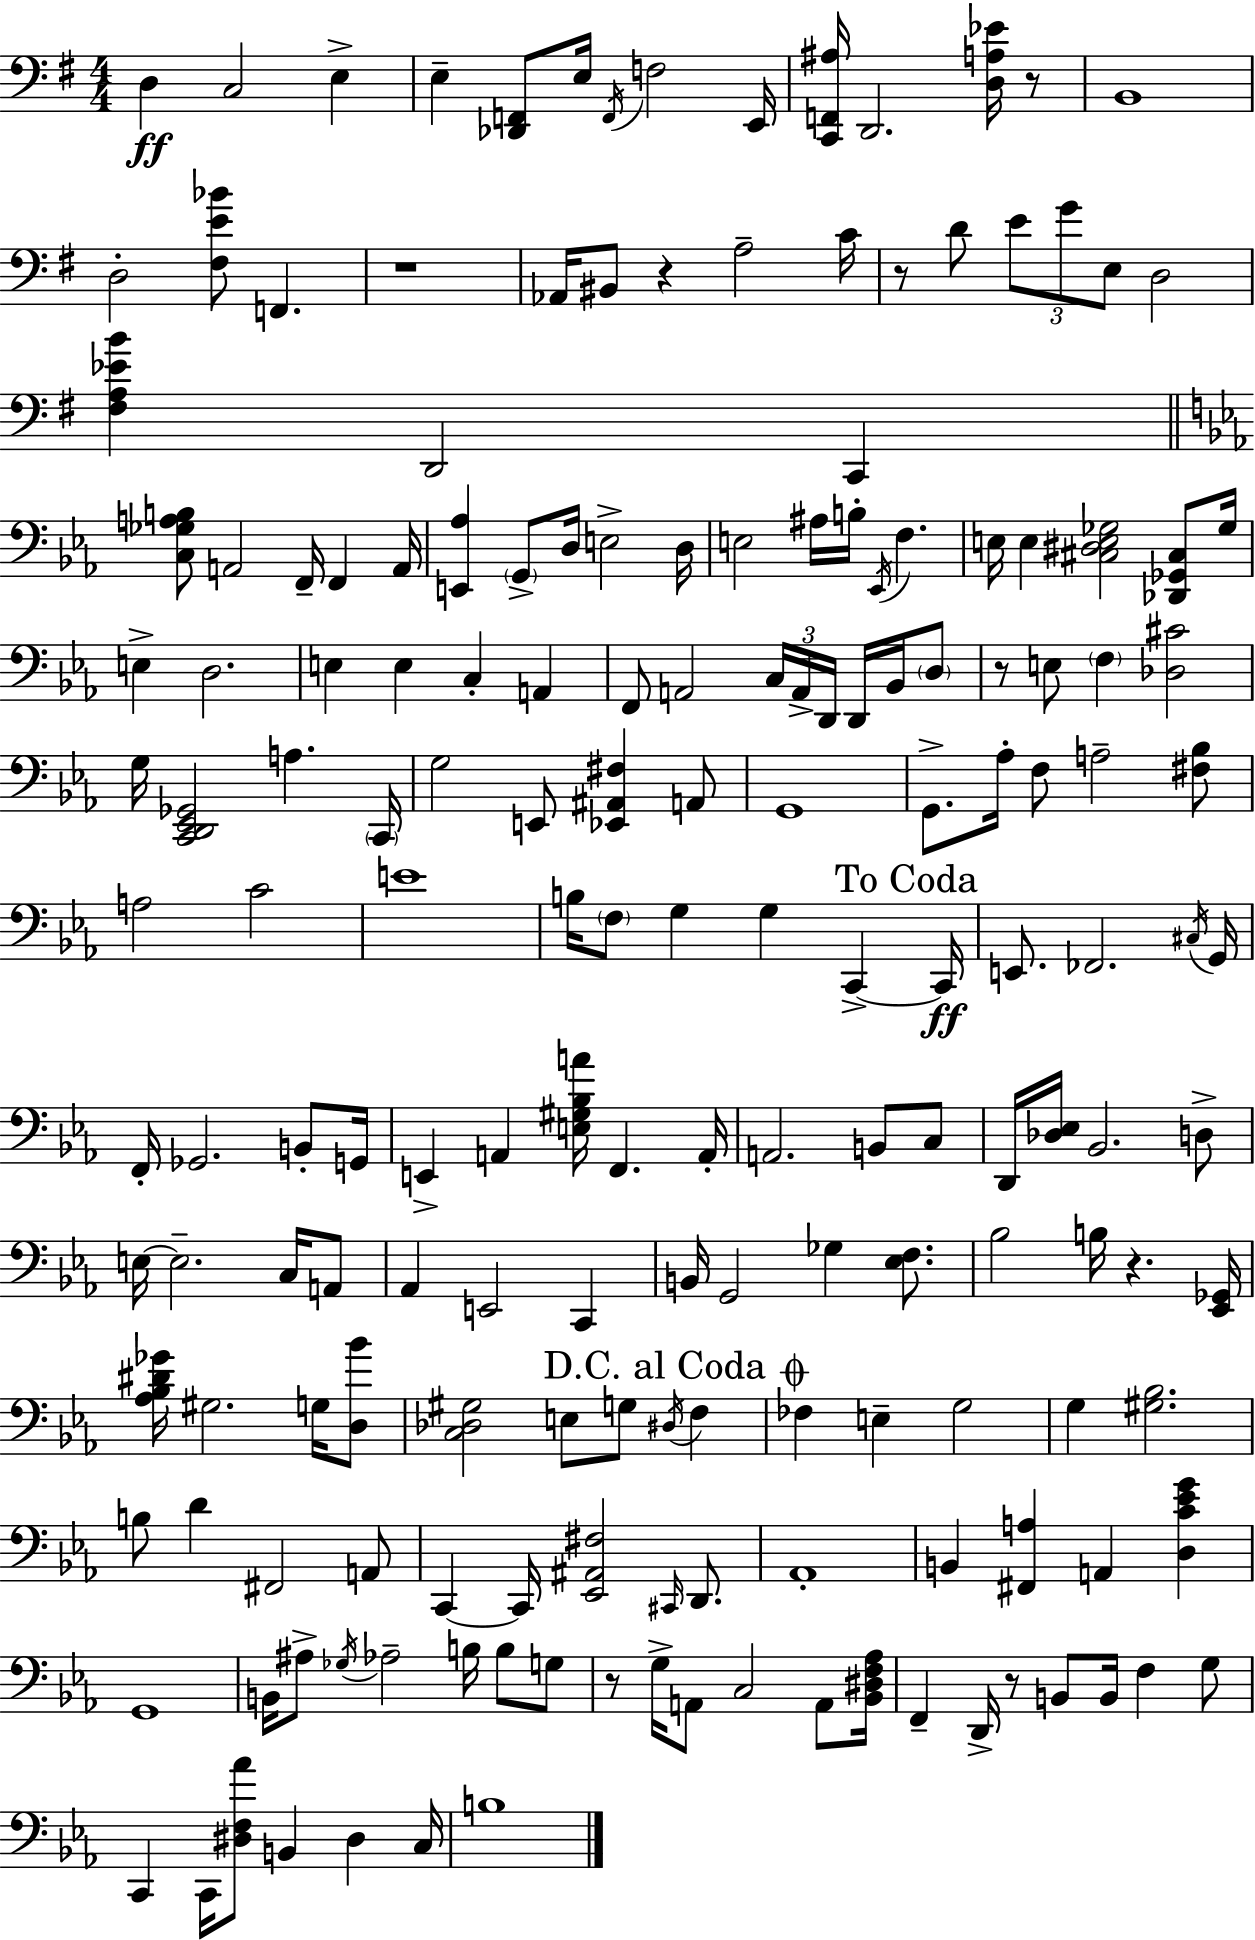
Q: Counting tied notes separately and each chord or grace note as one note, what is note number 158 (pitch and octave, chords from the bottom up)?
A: G3